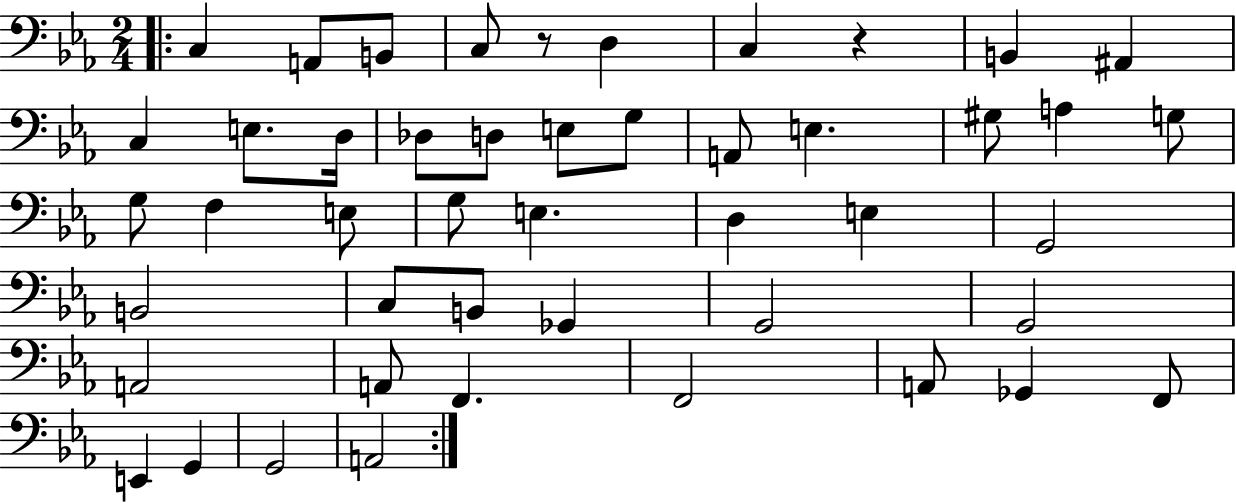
C3/q A2/e B2/e C3/e R/e D3/q C3/q R/q B2/q A#2/q C3/q E3/e. D3/s Db3/e D3/e E3/e G3/e A2/e E3/q. G#3/e A3/q G3/e G3/e F3/q E3/e G3/e E3/q. D3/q E3/q G2/h B2/h C3/e B2/e Gb2/q G2/h G2/h A2/h A2/e F2/q. F2/h A2/e Gb2/q F2/e E2/q G2/q G2/h A2/h